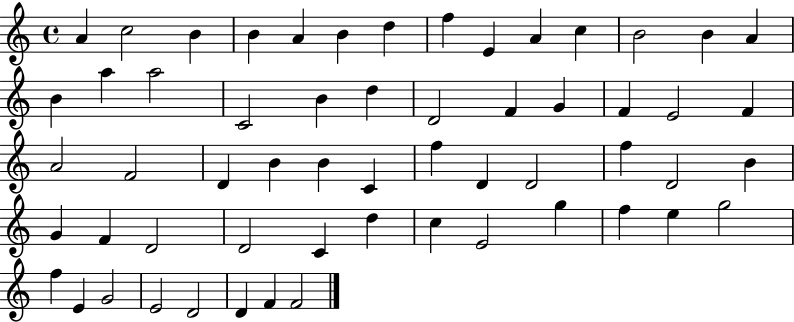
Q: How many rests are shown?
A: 0